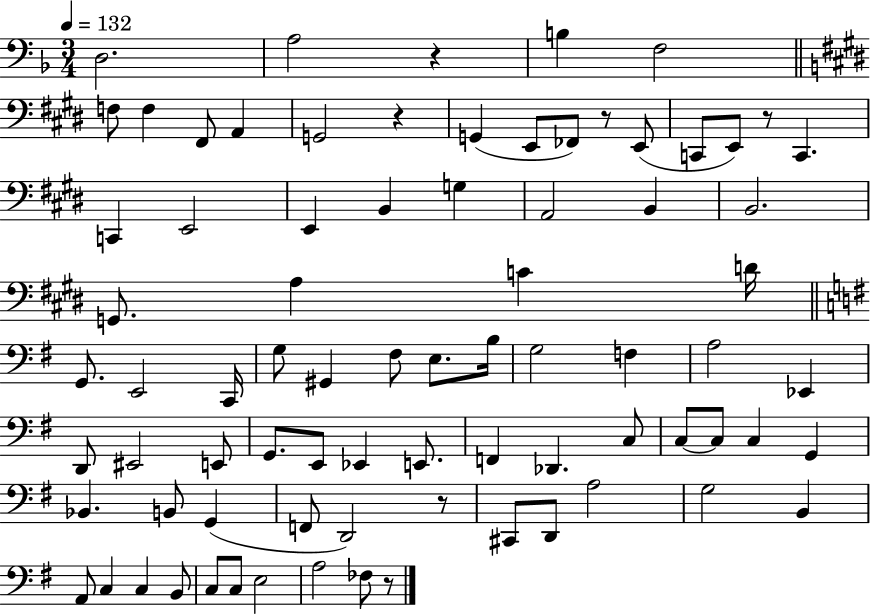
D3/h. A3/h R/q B3/q F3/h F3/e F3/q F#2/e A2/q G2/h R/q G2/q E2/e Fb2/e R/e E2/e C2/e E2/e R/e C2/q. C2/q E2/h E2/q B2/q G3/q A2/h B2/q B2/h. G2/e. A3/q C4/q D4/s G2/e. E2/h C2/s G3/e G#2/q F#3/e E3/e. B3/s G3/h F3/q A3/h Eb2/q D2/e E#2/h E2/e G2/e. E2/e Eb2/q E2/e. F2/q Db2/q. C3/e C3/e C3/e C3/q G2/q Bb2/q. B2/e G2/q F2/e D2/h R/e C#2/e D2/e A3/h G3/h B2/q A2/e C3/q C3/q B2/e C3/e C3/e E3/h A3/h Fb3/e R/e